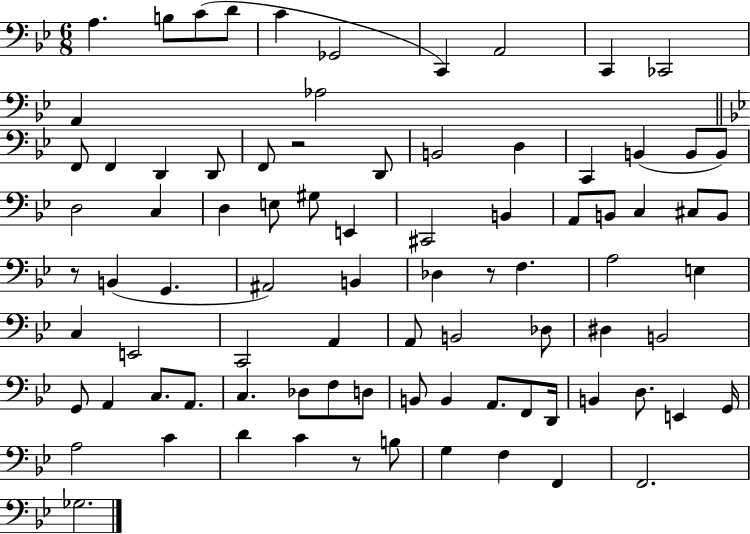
A3/q. B3/e C4/e D4/e C4/q Gb2/h C2/q A2/h C2/q Cb2/h A2/q Ab3/h F2/e F2/q D2/q D2/e F2/e R/h D2/e B2/h D3/q C2/q B2/q B2/e B2/e D3/h C3/q D3/q E3/e G#3/e E2/q C#2/h B2/q A2/e B2/e C3/q C#3/e B2/e R/e B2/q G2/q. A#2/h B2/q Db3/q R/e F3/q. A3/h E3/q C3/q E2/h C2/h A2/q A2/e B2/h Db3/e D#3/q B2/h G2/e A2/q C3/e. A2/e. C3/q. Db3/e F3/e D3/e B2/e B2/q A2/e. F2/e D2/s B2/q D3/e. E2/q G2/s A3/h C4/q D4/q C4/q R/e B3/e G3/q F3/q F2/q F2/h. Gb3/h.